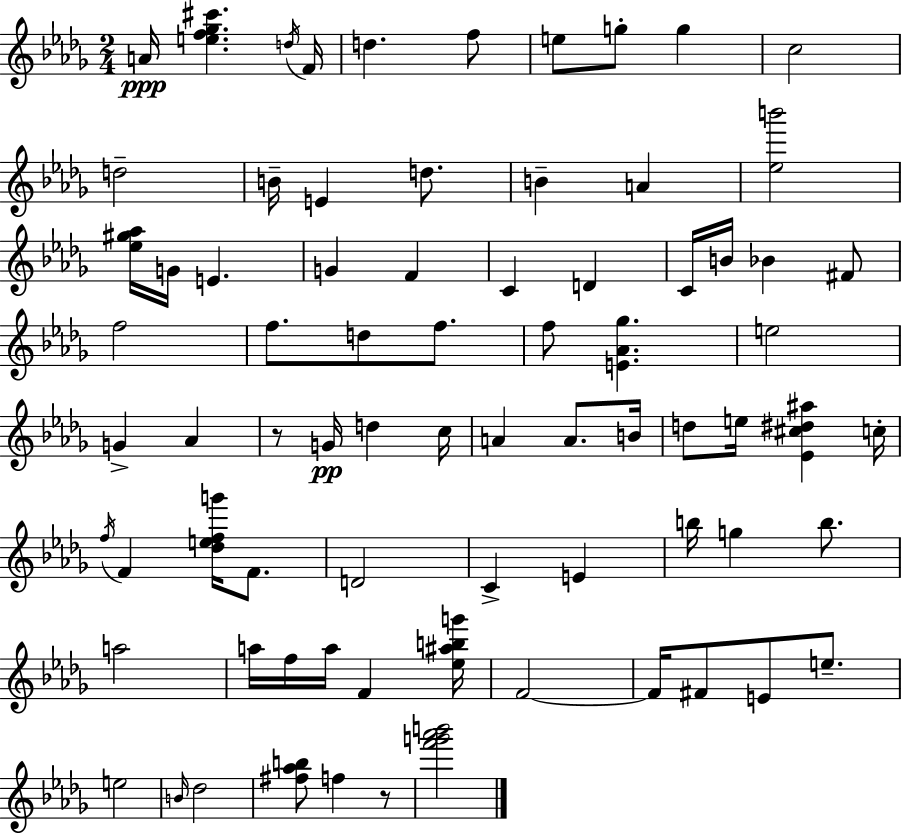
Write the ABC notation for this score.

X:1
T:
M:2/4
L:1/8
K:Bbm
!ppp!=A/2 [=efg^c']3 {/=d/2} F/2 | =d3 f | =e .=g =g2 | c4 |
!tenuto!=d4 | !tenuto!=B/2 =E2 =d3/2 | !tenuto!=B2 =A2 | [e=b']4 |
[e^ga]/2 =G/2 =E3 | =G2 F2 | C2 =D2 | C/2 =B/2 _B2 ^F |
f4 | f3/2 =d f3/2 | f [=EAg]3 | =e4 |
!accent!=G2 A2 | z !pp!=G/2 =d2 c/2 | =A2 =A3/2 =B/2 | =d =e/2 [_E^c^d^a]2 .=c/2 |
{/f/2} F2 [d=ef=g']/2 F3/2 | =D4 | !accent!C2 =E2 | =b/2 =g2 =b3/2 |
=a4 | =a/2 f/2 =a/2 F2 [e^a=b=g']/2 | F4- | F/2 ^F =E !tenuto!=e3/2 |
=e4 | {=B/2} d4 | [^fa=b] =f2 z | [f'=g'a'=b']4 |]